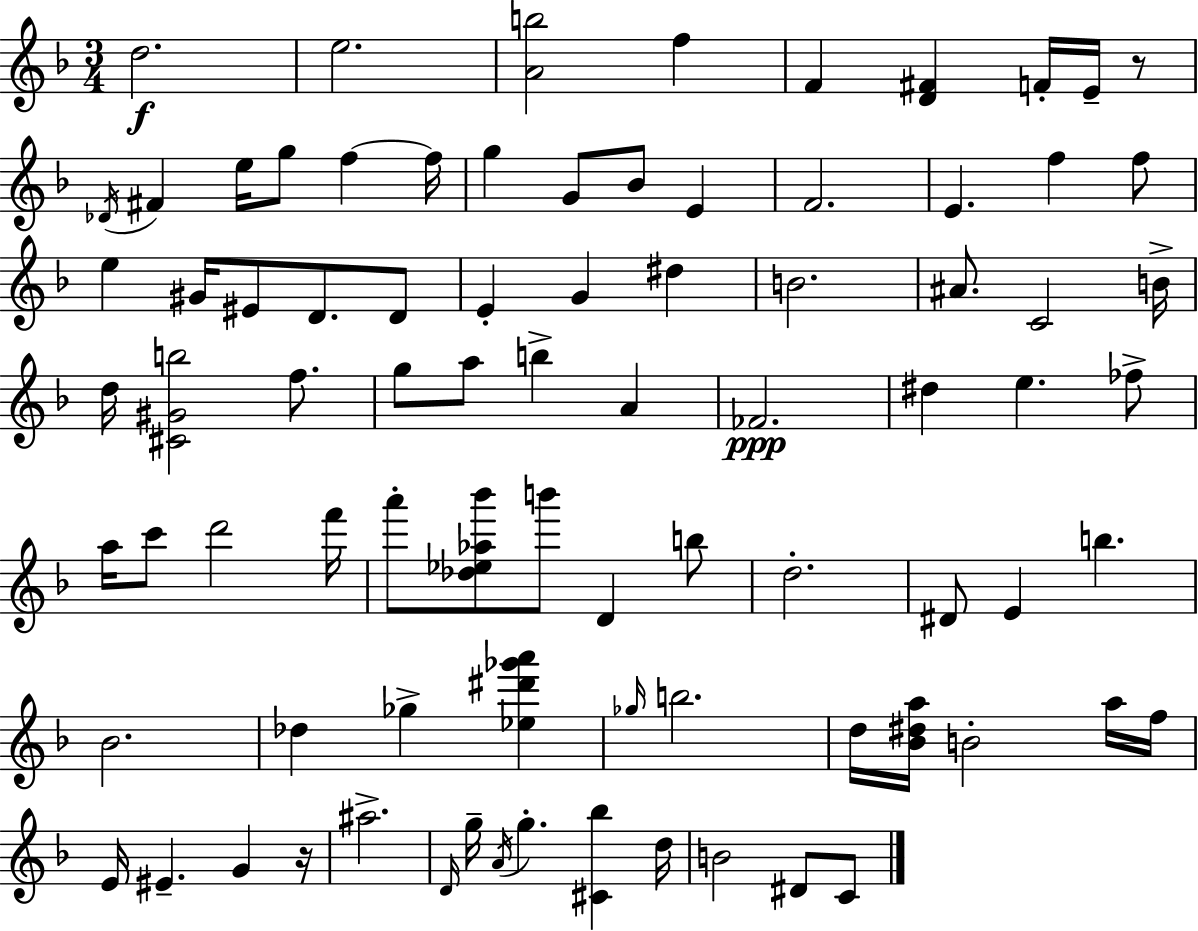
D5/h. E5/h. [A4,B5]/h F5/q F4/q [D4,F#4]/q F4/s E4/s R/e {Db4/s} F#4/q E5/s G5/e F5/q F5/s G5/q G4/e Bb4/e E4/q F4/h. E4/q. F5/q F5/e E5/q G#4/s E#4/e D4/e. D4/e E4/q G4/q D#5/q B4/h. A#4/e. C4/h B4/s D5/s [C#4,G#4,B5]/h F5/e. G5/e A5/e B5/q A4/q Fb4/h. D#5/q E5/q. Fb5/e A5/s C6/e D6/h F6/s A6/e [Db5,Eb5,Ab5,Bb6]/e B6/e D4/q B5/e D5/h. D#4/e E4/q B5/q. Bb4/h. Db5/q Gb5/q [Eb5,D#6,Gb6,A6]/q {Gb5/s} B5/h. D5/s [Bb4,D#5,A5]/s B4/h A5/s F5/s E4/s E#4/q. G4/q R/s A#5/h. {D4/s} G5/s {A4/s} G5/q. [C#4,Bb5]/q D5/s B4/h D#4/e C4/e